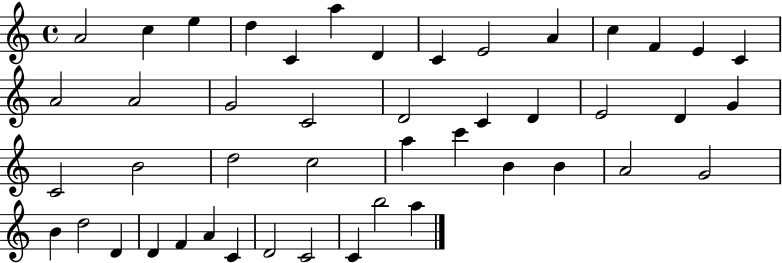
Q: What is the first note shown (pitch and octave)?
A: A4